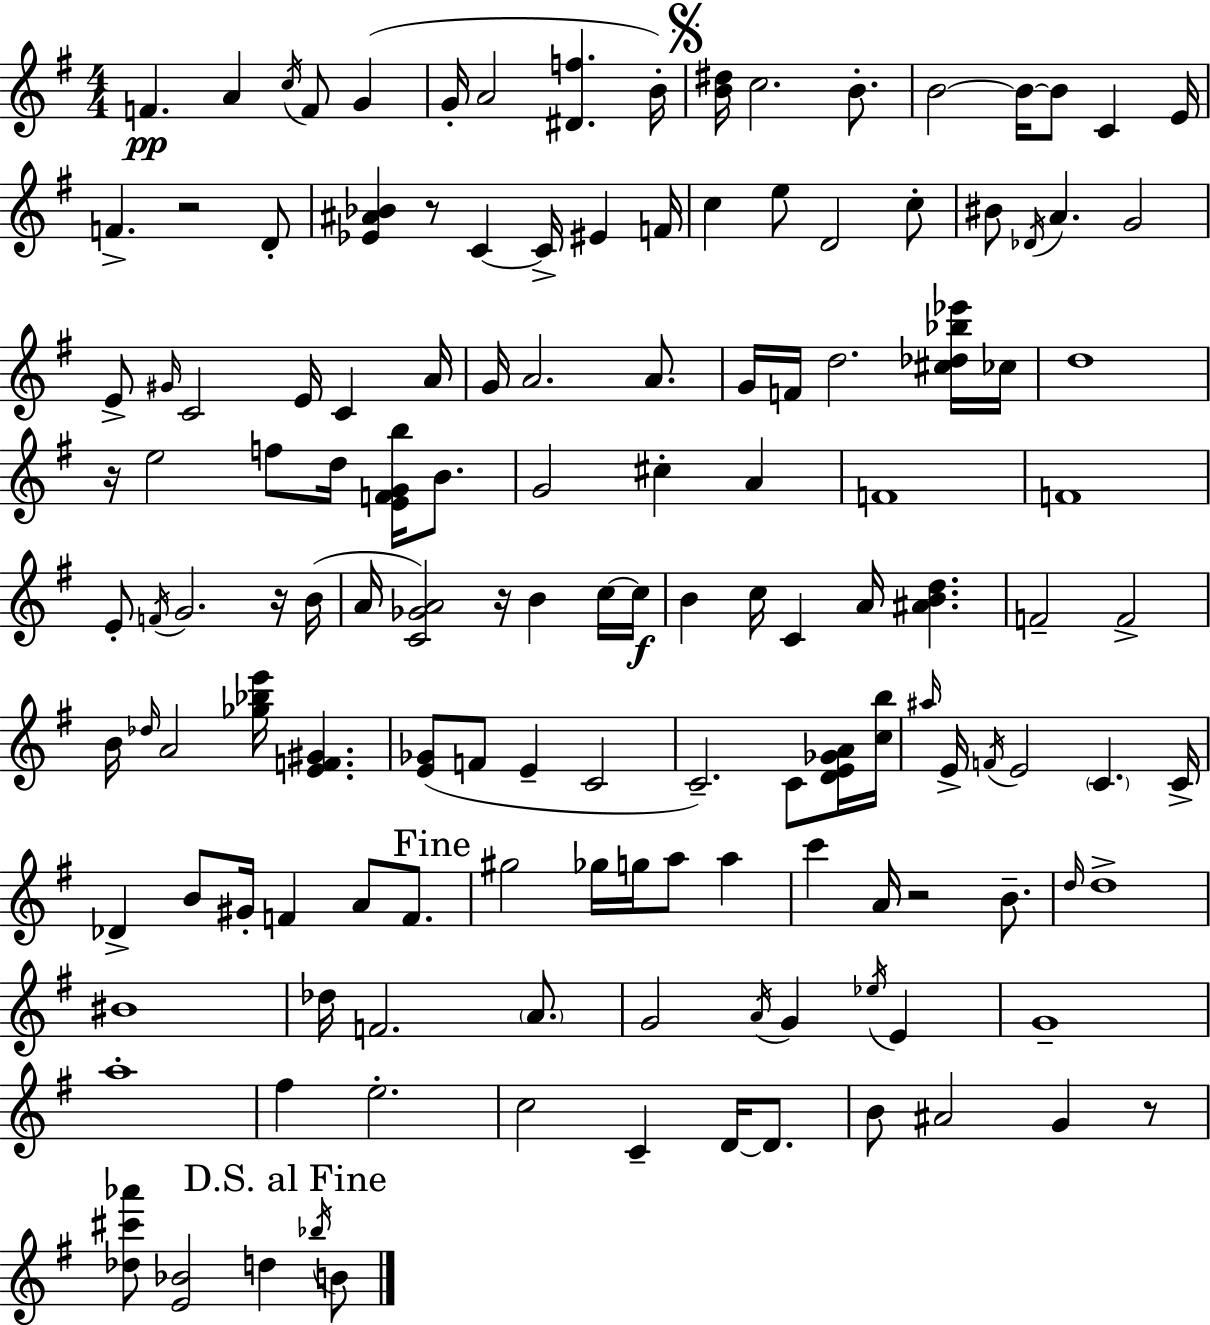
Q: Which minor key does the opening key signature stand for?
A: E minor